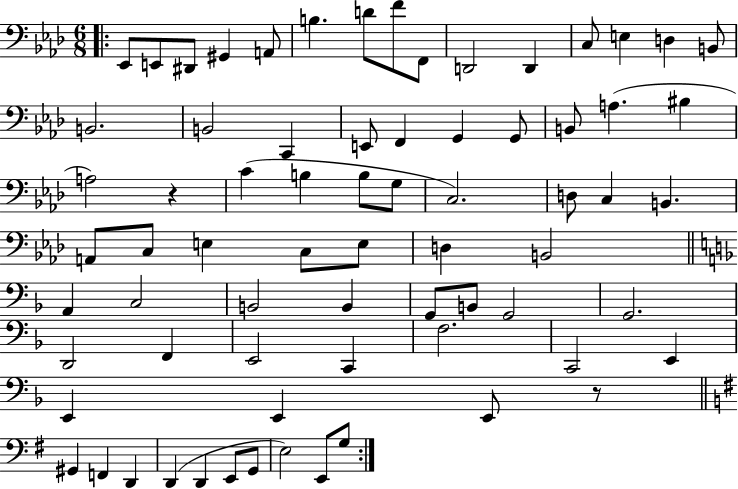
X:1
T:
M:6/8
L:1/8
K:Ab clef=bass
|: E,, =E,, ^D,, ^G,,2 =A,, | =B,3 =D F F,, | =D,,4 =D,,2 | C, =E,2 =D,2 =B,, |
=B,,6 | =B,,4 C,,2 | =E,, F,,2 G,,2 G,, | =B,, (=A,3 ^B,2 |
=A,4) z2 | (C2 =B,2 =B, G, | C,6) | =D, C,2 =B,,3 |
=A,, C, =E,2 C, =E, | =D,2 =B,,4 ||
K:F clef=bass
A,,2 C,4 | =B,,4 =B,,2 | G,, =B,, G,,4 | G,,6 |
D,,4 F,,2 | E,,4 C,,2 | F,6 | C,,4 E,,2 |
E,,2 E,,2 E,, z ||
K:G clef=bass
^G,,2 =F,,2 D,,2 | (D,,2 D,,2 E,, G,, | E,4) E,, G, :|